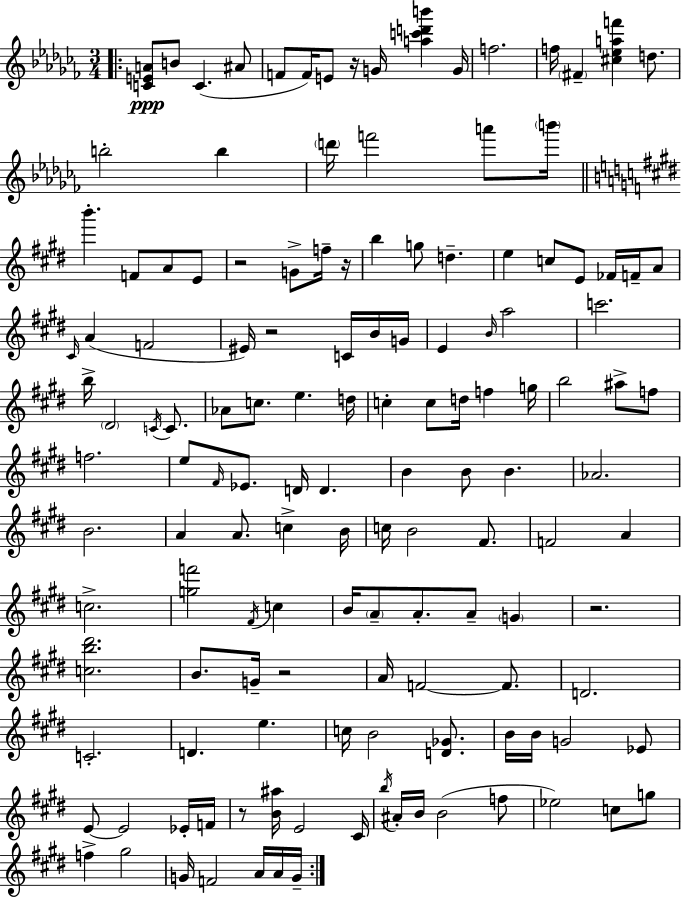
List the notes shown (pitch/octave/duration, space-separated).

[C4,E4,A4]/e B4/e C4/q. A#4/e F4/e F4/s E4/e R/s G4/s [A5,C6,D6,B6]/q G4/s F5/h. F5/s F#4/q [C#5,Eb5,A5,F6]/q D5/e. B5/h B5/q D6/s F6/h A6/e B6/s B6/q. F4/e A4/e E4/e R/h G4/e F5/s R/s B5/q G5/e D5/q. E5/q C5/e E4/e Fb4/s F4/s A4/e {C#4/s} A4/q F4/h E#4/s R/h C4/s B4/s G4/s E4/q {B4/s} A5/h C6/h. B5/s D#4/h {C4/s} C4/e. Ab4/e C5/e. E5/q. D5/s C5/q C5/e D5/s F5/q G5/s B5/h A#5/e F5/e F5/h. E5/e {F#4/s} Eb4/e. D4/s D4/q. B4/q B4/e B4/q. Ab4/h. B4/h. A4/q A4/e. C5/q B4/s C5/s B4/h F#4/e. F4/h A4/q C5/h. [G5,F6]/h {F#4/s} C5/q B4/s A4/e A4/e. A4/e G4/q R/h. [C5,B5,D#6]/h. B4/e. G4/s R/h A4/s F4/h F4/e. D4/h. C4/h. D4/q. E5/q. C5/s B4/h [D4,Gb4]/e. B4/s B4/s G4/h Eb4/e E4/e E4/h Eb4/s F4/s R/e [B4,A#5]/s E4/h C#4/s {B5/s} A#4/s B4/s B4/h F5/e Eb5/h C5/e G5/e F5/q G#5/h G4/s F4/h A4/s A4/s G4/s